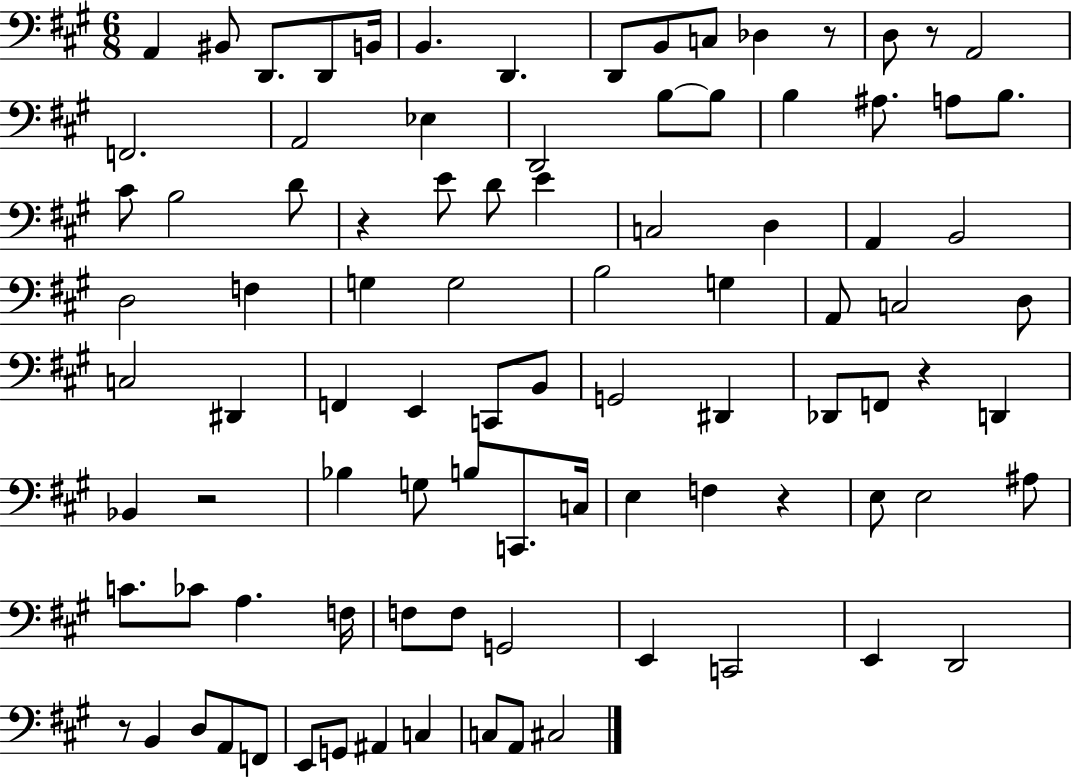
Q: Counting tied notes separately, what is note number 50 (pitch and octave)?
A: D#2